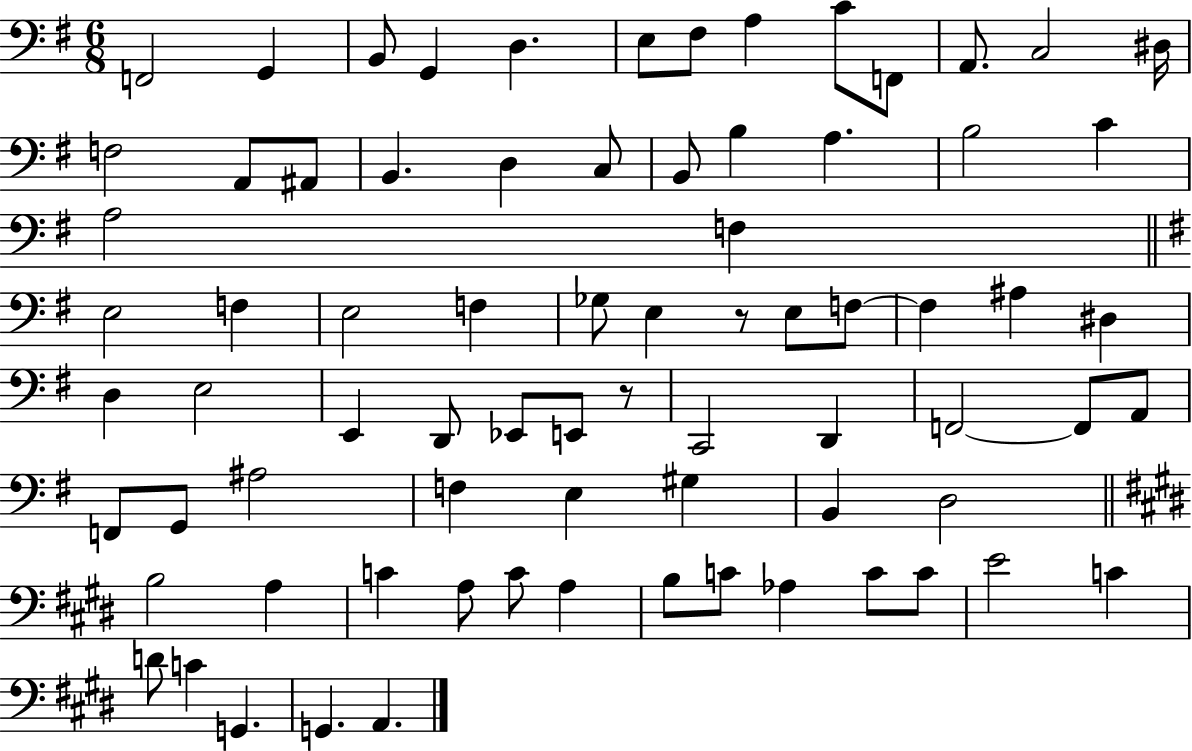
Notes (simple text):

F2/h G2/q B2/e G2/q D3/q. E3/e F#3/e A3/q C4/e F2/e A2/e. C3/h D#3/s F3/h A2/e A#2/e B2/q. D3/q C3/e B2/e B3/q A3/q. B3/h C4/q A3/h F3/q E3/h F3/q E3/h F3/q Gb3/e E3/q R/e E3/e F3/e F3/q A#3/q D#3/q D3/q E3/h E2/q D2/e Eb2/e E2/e R/e C2/h D2/q F2/h F2/e A2/e F2/e G2/e A#3/h F3/q E3/q G#3/q B2/q D3/h B3/h A3/q C4/q A3/e C4/e A3/q B3/e C4/e Ab3/q C4/e C4/e E4/h C4/q D4/e C4/q G2/q. G2/q. A2/q.